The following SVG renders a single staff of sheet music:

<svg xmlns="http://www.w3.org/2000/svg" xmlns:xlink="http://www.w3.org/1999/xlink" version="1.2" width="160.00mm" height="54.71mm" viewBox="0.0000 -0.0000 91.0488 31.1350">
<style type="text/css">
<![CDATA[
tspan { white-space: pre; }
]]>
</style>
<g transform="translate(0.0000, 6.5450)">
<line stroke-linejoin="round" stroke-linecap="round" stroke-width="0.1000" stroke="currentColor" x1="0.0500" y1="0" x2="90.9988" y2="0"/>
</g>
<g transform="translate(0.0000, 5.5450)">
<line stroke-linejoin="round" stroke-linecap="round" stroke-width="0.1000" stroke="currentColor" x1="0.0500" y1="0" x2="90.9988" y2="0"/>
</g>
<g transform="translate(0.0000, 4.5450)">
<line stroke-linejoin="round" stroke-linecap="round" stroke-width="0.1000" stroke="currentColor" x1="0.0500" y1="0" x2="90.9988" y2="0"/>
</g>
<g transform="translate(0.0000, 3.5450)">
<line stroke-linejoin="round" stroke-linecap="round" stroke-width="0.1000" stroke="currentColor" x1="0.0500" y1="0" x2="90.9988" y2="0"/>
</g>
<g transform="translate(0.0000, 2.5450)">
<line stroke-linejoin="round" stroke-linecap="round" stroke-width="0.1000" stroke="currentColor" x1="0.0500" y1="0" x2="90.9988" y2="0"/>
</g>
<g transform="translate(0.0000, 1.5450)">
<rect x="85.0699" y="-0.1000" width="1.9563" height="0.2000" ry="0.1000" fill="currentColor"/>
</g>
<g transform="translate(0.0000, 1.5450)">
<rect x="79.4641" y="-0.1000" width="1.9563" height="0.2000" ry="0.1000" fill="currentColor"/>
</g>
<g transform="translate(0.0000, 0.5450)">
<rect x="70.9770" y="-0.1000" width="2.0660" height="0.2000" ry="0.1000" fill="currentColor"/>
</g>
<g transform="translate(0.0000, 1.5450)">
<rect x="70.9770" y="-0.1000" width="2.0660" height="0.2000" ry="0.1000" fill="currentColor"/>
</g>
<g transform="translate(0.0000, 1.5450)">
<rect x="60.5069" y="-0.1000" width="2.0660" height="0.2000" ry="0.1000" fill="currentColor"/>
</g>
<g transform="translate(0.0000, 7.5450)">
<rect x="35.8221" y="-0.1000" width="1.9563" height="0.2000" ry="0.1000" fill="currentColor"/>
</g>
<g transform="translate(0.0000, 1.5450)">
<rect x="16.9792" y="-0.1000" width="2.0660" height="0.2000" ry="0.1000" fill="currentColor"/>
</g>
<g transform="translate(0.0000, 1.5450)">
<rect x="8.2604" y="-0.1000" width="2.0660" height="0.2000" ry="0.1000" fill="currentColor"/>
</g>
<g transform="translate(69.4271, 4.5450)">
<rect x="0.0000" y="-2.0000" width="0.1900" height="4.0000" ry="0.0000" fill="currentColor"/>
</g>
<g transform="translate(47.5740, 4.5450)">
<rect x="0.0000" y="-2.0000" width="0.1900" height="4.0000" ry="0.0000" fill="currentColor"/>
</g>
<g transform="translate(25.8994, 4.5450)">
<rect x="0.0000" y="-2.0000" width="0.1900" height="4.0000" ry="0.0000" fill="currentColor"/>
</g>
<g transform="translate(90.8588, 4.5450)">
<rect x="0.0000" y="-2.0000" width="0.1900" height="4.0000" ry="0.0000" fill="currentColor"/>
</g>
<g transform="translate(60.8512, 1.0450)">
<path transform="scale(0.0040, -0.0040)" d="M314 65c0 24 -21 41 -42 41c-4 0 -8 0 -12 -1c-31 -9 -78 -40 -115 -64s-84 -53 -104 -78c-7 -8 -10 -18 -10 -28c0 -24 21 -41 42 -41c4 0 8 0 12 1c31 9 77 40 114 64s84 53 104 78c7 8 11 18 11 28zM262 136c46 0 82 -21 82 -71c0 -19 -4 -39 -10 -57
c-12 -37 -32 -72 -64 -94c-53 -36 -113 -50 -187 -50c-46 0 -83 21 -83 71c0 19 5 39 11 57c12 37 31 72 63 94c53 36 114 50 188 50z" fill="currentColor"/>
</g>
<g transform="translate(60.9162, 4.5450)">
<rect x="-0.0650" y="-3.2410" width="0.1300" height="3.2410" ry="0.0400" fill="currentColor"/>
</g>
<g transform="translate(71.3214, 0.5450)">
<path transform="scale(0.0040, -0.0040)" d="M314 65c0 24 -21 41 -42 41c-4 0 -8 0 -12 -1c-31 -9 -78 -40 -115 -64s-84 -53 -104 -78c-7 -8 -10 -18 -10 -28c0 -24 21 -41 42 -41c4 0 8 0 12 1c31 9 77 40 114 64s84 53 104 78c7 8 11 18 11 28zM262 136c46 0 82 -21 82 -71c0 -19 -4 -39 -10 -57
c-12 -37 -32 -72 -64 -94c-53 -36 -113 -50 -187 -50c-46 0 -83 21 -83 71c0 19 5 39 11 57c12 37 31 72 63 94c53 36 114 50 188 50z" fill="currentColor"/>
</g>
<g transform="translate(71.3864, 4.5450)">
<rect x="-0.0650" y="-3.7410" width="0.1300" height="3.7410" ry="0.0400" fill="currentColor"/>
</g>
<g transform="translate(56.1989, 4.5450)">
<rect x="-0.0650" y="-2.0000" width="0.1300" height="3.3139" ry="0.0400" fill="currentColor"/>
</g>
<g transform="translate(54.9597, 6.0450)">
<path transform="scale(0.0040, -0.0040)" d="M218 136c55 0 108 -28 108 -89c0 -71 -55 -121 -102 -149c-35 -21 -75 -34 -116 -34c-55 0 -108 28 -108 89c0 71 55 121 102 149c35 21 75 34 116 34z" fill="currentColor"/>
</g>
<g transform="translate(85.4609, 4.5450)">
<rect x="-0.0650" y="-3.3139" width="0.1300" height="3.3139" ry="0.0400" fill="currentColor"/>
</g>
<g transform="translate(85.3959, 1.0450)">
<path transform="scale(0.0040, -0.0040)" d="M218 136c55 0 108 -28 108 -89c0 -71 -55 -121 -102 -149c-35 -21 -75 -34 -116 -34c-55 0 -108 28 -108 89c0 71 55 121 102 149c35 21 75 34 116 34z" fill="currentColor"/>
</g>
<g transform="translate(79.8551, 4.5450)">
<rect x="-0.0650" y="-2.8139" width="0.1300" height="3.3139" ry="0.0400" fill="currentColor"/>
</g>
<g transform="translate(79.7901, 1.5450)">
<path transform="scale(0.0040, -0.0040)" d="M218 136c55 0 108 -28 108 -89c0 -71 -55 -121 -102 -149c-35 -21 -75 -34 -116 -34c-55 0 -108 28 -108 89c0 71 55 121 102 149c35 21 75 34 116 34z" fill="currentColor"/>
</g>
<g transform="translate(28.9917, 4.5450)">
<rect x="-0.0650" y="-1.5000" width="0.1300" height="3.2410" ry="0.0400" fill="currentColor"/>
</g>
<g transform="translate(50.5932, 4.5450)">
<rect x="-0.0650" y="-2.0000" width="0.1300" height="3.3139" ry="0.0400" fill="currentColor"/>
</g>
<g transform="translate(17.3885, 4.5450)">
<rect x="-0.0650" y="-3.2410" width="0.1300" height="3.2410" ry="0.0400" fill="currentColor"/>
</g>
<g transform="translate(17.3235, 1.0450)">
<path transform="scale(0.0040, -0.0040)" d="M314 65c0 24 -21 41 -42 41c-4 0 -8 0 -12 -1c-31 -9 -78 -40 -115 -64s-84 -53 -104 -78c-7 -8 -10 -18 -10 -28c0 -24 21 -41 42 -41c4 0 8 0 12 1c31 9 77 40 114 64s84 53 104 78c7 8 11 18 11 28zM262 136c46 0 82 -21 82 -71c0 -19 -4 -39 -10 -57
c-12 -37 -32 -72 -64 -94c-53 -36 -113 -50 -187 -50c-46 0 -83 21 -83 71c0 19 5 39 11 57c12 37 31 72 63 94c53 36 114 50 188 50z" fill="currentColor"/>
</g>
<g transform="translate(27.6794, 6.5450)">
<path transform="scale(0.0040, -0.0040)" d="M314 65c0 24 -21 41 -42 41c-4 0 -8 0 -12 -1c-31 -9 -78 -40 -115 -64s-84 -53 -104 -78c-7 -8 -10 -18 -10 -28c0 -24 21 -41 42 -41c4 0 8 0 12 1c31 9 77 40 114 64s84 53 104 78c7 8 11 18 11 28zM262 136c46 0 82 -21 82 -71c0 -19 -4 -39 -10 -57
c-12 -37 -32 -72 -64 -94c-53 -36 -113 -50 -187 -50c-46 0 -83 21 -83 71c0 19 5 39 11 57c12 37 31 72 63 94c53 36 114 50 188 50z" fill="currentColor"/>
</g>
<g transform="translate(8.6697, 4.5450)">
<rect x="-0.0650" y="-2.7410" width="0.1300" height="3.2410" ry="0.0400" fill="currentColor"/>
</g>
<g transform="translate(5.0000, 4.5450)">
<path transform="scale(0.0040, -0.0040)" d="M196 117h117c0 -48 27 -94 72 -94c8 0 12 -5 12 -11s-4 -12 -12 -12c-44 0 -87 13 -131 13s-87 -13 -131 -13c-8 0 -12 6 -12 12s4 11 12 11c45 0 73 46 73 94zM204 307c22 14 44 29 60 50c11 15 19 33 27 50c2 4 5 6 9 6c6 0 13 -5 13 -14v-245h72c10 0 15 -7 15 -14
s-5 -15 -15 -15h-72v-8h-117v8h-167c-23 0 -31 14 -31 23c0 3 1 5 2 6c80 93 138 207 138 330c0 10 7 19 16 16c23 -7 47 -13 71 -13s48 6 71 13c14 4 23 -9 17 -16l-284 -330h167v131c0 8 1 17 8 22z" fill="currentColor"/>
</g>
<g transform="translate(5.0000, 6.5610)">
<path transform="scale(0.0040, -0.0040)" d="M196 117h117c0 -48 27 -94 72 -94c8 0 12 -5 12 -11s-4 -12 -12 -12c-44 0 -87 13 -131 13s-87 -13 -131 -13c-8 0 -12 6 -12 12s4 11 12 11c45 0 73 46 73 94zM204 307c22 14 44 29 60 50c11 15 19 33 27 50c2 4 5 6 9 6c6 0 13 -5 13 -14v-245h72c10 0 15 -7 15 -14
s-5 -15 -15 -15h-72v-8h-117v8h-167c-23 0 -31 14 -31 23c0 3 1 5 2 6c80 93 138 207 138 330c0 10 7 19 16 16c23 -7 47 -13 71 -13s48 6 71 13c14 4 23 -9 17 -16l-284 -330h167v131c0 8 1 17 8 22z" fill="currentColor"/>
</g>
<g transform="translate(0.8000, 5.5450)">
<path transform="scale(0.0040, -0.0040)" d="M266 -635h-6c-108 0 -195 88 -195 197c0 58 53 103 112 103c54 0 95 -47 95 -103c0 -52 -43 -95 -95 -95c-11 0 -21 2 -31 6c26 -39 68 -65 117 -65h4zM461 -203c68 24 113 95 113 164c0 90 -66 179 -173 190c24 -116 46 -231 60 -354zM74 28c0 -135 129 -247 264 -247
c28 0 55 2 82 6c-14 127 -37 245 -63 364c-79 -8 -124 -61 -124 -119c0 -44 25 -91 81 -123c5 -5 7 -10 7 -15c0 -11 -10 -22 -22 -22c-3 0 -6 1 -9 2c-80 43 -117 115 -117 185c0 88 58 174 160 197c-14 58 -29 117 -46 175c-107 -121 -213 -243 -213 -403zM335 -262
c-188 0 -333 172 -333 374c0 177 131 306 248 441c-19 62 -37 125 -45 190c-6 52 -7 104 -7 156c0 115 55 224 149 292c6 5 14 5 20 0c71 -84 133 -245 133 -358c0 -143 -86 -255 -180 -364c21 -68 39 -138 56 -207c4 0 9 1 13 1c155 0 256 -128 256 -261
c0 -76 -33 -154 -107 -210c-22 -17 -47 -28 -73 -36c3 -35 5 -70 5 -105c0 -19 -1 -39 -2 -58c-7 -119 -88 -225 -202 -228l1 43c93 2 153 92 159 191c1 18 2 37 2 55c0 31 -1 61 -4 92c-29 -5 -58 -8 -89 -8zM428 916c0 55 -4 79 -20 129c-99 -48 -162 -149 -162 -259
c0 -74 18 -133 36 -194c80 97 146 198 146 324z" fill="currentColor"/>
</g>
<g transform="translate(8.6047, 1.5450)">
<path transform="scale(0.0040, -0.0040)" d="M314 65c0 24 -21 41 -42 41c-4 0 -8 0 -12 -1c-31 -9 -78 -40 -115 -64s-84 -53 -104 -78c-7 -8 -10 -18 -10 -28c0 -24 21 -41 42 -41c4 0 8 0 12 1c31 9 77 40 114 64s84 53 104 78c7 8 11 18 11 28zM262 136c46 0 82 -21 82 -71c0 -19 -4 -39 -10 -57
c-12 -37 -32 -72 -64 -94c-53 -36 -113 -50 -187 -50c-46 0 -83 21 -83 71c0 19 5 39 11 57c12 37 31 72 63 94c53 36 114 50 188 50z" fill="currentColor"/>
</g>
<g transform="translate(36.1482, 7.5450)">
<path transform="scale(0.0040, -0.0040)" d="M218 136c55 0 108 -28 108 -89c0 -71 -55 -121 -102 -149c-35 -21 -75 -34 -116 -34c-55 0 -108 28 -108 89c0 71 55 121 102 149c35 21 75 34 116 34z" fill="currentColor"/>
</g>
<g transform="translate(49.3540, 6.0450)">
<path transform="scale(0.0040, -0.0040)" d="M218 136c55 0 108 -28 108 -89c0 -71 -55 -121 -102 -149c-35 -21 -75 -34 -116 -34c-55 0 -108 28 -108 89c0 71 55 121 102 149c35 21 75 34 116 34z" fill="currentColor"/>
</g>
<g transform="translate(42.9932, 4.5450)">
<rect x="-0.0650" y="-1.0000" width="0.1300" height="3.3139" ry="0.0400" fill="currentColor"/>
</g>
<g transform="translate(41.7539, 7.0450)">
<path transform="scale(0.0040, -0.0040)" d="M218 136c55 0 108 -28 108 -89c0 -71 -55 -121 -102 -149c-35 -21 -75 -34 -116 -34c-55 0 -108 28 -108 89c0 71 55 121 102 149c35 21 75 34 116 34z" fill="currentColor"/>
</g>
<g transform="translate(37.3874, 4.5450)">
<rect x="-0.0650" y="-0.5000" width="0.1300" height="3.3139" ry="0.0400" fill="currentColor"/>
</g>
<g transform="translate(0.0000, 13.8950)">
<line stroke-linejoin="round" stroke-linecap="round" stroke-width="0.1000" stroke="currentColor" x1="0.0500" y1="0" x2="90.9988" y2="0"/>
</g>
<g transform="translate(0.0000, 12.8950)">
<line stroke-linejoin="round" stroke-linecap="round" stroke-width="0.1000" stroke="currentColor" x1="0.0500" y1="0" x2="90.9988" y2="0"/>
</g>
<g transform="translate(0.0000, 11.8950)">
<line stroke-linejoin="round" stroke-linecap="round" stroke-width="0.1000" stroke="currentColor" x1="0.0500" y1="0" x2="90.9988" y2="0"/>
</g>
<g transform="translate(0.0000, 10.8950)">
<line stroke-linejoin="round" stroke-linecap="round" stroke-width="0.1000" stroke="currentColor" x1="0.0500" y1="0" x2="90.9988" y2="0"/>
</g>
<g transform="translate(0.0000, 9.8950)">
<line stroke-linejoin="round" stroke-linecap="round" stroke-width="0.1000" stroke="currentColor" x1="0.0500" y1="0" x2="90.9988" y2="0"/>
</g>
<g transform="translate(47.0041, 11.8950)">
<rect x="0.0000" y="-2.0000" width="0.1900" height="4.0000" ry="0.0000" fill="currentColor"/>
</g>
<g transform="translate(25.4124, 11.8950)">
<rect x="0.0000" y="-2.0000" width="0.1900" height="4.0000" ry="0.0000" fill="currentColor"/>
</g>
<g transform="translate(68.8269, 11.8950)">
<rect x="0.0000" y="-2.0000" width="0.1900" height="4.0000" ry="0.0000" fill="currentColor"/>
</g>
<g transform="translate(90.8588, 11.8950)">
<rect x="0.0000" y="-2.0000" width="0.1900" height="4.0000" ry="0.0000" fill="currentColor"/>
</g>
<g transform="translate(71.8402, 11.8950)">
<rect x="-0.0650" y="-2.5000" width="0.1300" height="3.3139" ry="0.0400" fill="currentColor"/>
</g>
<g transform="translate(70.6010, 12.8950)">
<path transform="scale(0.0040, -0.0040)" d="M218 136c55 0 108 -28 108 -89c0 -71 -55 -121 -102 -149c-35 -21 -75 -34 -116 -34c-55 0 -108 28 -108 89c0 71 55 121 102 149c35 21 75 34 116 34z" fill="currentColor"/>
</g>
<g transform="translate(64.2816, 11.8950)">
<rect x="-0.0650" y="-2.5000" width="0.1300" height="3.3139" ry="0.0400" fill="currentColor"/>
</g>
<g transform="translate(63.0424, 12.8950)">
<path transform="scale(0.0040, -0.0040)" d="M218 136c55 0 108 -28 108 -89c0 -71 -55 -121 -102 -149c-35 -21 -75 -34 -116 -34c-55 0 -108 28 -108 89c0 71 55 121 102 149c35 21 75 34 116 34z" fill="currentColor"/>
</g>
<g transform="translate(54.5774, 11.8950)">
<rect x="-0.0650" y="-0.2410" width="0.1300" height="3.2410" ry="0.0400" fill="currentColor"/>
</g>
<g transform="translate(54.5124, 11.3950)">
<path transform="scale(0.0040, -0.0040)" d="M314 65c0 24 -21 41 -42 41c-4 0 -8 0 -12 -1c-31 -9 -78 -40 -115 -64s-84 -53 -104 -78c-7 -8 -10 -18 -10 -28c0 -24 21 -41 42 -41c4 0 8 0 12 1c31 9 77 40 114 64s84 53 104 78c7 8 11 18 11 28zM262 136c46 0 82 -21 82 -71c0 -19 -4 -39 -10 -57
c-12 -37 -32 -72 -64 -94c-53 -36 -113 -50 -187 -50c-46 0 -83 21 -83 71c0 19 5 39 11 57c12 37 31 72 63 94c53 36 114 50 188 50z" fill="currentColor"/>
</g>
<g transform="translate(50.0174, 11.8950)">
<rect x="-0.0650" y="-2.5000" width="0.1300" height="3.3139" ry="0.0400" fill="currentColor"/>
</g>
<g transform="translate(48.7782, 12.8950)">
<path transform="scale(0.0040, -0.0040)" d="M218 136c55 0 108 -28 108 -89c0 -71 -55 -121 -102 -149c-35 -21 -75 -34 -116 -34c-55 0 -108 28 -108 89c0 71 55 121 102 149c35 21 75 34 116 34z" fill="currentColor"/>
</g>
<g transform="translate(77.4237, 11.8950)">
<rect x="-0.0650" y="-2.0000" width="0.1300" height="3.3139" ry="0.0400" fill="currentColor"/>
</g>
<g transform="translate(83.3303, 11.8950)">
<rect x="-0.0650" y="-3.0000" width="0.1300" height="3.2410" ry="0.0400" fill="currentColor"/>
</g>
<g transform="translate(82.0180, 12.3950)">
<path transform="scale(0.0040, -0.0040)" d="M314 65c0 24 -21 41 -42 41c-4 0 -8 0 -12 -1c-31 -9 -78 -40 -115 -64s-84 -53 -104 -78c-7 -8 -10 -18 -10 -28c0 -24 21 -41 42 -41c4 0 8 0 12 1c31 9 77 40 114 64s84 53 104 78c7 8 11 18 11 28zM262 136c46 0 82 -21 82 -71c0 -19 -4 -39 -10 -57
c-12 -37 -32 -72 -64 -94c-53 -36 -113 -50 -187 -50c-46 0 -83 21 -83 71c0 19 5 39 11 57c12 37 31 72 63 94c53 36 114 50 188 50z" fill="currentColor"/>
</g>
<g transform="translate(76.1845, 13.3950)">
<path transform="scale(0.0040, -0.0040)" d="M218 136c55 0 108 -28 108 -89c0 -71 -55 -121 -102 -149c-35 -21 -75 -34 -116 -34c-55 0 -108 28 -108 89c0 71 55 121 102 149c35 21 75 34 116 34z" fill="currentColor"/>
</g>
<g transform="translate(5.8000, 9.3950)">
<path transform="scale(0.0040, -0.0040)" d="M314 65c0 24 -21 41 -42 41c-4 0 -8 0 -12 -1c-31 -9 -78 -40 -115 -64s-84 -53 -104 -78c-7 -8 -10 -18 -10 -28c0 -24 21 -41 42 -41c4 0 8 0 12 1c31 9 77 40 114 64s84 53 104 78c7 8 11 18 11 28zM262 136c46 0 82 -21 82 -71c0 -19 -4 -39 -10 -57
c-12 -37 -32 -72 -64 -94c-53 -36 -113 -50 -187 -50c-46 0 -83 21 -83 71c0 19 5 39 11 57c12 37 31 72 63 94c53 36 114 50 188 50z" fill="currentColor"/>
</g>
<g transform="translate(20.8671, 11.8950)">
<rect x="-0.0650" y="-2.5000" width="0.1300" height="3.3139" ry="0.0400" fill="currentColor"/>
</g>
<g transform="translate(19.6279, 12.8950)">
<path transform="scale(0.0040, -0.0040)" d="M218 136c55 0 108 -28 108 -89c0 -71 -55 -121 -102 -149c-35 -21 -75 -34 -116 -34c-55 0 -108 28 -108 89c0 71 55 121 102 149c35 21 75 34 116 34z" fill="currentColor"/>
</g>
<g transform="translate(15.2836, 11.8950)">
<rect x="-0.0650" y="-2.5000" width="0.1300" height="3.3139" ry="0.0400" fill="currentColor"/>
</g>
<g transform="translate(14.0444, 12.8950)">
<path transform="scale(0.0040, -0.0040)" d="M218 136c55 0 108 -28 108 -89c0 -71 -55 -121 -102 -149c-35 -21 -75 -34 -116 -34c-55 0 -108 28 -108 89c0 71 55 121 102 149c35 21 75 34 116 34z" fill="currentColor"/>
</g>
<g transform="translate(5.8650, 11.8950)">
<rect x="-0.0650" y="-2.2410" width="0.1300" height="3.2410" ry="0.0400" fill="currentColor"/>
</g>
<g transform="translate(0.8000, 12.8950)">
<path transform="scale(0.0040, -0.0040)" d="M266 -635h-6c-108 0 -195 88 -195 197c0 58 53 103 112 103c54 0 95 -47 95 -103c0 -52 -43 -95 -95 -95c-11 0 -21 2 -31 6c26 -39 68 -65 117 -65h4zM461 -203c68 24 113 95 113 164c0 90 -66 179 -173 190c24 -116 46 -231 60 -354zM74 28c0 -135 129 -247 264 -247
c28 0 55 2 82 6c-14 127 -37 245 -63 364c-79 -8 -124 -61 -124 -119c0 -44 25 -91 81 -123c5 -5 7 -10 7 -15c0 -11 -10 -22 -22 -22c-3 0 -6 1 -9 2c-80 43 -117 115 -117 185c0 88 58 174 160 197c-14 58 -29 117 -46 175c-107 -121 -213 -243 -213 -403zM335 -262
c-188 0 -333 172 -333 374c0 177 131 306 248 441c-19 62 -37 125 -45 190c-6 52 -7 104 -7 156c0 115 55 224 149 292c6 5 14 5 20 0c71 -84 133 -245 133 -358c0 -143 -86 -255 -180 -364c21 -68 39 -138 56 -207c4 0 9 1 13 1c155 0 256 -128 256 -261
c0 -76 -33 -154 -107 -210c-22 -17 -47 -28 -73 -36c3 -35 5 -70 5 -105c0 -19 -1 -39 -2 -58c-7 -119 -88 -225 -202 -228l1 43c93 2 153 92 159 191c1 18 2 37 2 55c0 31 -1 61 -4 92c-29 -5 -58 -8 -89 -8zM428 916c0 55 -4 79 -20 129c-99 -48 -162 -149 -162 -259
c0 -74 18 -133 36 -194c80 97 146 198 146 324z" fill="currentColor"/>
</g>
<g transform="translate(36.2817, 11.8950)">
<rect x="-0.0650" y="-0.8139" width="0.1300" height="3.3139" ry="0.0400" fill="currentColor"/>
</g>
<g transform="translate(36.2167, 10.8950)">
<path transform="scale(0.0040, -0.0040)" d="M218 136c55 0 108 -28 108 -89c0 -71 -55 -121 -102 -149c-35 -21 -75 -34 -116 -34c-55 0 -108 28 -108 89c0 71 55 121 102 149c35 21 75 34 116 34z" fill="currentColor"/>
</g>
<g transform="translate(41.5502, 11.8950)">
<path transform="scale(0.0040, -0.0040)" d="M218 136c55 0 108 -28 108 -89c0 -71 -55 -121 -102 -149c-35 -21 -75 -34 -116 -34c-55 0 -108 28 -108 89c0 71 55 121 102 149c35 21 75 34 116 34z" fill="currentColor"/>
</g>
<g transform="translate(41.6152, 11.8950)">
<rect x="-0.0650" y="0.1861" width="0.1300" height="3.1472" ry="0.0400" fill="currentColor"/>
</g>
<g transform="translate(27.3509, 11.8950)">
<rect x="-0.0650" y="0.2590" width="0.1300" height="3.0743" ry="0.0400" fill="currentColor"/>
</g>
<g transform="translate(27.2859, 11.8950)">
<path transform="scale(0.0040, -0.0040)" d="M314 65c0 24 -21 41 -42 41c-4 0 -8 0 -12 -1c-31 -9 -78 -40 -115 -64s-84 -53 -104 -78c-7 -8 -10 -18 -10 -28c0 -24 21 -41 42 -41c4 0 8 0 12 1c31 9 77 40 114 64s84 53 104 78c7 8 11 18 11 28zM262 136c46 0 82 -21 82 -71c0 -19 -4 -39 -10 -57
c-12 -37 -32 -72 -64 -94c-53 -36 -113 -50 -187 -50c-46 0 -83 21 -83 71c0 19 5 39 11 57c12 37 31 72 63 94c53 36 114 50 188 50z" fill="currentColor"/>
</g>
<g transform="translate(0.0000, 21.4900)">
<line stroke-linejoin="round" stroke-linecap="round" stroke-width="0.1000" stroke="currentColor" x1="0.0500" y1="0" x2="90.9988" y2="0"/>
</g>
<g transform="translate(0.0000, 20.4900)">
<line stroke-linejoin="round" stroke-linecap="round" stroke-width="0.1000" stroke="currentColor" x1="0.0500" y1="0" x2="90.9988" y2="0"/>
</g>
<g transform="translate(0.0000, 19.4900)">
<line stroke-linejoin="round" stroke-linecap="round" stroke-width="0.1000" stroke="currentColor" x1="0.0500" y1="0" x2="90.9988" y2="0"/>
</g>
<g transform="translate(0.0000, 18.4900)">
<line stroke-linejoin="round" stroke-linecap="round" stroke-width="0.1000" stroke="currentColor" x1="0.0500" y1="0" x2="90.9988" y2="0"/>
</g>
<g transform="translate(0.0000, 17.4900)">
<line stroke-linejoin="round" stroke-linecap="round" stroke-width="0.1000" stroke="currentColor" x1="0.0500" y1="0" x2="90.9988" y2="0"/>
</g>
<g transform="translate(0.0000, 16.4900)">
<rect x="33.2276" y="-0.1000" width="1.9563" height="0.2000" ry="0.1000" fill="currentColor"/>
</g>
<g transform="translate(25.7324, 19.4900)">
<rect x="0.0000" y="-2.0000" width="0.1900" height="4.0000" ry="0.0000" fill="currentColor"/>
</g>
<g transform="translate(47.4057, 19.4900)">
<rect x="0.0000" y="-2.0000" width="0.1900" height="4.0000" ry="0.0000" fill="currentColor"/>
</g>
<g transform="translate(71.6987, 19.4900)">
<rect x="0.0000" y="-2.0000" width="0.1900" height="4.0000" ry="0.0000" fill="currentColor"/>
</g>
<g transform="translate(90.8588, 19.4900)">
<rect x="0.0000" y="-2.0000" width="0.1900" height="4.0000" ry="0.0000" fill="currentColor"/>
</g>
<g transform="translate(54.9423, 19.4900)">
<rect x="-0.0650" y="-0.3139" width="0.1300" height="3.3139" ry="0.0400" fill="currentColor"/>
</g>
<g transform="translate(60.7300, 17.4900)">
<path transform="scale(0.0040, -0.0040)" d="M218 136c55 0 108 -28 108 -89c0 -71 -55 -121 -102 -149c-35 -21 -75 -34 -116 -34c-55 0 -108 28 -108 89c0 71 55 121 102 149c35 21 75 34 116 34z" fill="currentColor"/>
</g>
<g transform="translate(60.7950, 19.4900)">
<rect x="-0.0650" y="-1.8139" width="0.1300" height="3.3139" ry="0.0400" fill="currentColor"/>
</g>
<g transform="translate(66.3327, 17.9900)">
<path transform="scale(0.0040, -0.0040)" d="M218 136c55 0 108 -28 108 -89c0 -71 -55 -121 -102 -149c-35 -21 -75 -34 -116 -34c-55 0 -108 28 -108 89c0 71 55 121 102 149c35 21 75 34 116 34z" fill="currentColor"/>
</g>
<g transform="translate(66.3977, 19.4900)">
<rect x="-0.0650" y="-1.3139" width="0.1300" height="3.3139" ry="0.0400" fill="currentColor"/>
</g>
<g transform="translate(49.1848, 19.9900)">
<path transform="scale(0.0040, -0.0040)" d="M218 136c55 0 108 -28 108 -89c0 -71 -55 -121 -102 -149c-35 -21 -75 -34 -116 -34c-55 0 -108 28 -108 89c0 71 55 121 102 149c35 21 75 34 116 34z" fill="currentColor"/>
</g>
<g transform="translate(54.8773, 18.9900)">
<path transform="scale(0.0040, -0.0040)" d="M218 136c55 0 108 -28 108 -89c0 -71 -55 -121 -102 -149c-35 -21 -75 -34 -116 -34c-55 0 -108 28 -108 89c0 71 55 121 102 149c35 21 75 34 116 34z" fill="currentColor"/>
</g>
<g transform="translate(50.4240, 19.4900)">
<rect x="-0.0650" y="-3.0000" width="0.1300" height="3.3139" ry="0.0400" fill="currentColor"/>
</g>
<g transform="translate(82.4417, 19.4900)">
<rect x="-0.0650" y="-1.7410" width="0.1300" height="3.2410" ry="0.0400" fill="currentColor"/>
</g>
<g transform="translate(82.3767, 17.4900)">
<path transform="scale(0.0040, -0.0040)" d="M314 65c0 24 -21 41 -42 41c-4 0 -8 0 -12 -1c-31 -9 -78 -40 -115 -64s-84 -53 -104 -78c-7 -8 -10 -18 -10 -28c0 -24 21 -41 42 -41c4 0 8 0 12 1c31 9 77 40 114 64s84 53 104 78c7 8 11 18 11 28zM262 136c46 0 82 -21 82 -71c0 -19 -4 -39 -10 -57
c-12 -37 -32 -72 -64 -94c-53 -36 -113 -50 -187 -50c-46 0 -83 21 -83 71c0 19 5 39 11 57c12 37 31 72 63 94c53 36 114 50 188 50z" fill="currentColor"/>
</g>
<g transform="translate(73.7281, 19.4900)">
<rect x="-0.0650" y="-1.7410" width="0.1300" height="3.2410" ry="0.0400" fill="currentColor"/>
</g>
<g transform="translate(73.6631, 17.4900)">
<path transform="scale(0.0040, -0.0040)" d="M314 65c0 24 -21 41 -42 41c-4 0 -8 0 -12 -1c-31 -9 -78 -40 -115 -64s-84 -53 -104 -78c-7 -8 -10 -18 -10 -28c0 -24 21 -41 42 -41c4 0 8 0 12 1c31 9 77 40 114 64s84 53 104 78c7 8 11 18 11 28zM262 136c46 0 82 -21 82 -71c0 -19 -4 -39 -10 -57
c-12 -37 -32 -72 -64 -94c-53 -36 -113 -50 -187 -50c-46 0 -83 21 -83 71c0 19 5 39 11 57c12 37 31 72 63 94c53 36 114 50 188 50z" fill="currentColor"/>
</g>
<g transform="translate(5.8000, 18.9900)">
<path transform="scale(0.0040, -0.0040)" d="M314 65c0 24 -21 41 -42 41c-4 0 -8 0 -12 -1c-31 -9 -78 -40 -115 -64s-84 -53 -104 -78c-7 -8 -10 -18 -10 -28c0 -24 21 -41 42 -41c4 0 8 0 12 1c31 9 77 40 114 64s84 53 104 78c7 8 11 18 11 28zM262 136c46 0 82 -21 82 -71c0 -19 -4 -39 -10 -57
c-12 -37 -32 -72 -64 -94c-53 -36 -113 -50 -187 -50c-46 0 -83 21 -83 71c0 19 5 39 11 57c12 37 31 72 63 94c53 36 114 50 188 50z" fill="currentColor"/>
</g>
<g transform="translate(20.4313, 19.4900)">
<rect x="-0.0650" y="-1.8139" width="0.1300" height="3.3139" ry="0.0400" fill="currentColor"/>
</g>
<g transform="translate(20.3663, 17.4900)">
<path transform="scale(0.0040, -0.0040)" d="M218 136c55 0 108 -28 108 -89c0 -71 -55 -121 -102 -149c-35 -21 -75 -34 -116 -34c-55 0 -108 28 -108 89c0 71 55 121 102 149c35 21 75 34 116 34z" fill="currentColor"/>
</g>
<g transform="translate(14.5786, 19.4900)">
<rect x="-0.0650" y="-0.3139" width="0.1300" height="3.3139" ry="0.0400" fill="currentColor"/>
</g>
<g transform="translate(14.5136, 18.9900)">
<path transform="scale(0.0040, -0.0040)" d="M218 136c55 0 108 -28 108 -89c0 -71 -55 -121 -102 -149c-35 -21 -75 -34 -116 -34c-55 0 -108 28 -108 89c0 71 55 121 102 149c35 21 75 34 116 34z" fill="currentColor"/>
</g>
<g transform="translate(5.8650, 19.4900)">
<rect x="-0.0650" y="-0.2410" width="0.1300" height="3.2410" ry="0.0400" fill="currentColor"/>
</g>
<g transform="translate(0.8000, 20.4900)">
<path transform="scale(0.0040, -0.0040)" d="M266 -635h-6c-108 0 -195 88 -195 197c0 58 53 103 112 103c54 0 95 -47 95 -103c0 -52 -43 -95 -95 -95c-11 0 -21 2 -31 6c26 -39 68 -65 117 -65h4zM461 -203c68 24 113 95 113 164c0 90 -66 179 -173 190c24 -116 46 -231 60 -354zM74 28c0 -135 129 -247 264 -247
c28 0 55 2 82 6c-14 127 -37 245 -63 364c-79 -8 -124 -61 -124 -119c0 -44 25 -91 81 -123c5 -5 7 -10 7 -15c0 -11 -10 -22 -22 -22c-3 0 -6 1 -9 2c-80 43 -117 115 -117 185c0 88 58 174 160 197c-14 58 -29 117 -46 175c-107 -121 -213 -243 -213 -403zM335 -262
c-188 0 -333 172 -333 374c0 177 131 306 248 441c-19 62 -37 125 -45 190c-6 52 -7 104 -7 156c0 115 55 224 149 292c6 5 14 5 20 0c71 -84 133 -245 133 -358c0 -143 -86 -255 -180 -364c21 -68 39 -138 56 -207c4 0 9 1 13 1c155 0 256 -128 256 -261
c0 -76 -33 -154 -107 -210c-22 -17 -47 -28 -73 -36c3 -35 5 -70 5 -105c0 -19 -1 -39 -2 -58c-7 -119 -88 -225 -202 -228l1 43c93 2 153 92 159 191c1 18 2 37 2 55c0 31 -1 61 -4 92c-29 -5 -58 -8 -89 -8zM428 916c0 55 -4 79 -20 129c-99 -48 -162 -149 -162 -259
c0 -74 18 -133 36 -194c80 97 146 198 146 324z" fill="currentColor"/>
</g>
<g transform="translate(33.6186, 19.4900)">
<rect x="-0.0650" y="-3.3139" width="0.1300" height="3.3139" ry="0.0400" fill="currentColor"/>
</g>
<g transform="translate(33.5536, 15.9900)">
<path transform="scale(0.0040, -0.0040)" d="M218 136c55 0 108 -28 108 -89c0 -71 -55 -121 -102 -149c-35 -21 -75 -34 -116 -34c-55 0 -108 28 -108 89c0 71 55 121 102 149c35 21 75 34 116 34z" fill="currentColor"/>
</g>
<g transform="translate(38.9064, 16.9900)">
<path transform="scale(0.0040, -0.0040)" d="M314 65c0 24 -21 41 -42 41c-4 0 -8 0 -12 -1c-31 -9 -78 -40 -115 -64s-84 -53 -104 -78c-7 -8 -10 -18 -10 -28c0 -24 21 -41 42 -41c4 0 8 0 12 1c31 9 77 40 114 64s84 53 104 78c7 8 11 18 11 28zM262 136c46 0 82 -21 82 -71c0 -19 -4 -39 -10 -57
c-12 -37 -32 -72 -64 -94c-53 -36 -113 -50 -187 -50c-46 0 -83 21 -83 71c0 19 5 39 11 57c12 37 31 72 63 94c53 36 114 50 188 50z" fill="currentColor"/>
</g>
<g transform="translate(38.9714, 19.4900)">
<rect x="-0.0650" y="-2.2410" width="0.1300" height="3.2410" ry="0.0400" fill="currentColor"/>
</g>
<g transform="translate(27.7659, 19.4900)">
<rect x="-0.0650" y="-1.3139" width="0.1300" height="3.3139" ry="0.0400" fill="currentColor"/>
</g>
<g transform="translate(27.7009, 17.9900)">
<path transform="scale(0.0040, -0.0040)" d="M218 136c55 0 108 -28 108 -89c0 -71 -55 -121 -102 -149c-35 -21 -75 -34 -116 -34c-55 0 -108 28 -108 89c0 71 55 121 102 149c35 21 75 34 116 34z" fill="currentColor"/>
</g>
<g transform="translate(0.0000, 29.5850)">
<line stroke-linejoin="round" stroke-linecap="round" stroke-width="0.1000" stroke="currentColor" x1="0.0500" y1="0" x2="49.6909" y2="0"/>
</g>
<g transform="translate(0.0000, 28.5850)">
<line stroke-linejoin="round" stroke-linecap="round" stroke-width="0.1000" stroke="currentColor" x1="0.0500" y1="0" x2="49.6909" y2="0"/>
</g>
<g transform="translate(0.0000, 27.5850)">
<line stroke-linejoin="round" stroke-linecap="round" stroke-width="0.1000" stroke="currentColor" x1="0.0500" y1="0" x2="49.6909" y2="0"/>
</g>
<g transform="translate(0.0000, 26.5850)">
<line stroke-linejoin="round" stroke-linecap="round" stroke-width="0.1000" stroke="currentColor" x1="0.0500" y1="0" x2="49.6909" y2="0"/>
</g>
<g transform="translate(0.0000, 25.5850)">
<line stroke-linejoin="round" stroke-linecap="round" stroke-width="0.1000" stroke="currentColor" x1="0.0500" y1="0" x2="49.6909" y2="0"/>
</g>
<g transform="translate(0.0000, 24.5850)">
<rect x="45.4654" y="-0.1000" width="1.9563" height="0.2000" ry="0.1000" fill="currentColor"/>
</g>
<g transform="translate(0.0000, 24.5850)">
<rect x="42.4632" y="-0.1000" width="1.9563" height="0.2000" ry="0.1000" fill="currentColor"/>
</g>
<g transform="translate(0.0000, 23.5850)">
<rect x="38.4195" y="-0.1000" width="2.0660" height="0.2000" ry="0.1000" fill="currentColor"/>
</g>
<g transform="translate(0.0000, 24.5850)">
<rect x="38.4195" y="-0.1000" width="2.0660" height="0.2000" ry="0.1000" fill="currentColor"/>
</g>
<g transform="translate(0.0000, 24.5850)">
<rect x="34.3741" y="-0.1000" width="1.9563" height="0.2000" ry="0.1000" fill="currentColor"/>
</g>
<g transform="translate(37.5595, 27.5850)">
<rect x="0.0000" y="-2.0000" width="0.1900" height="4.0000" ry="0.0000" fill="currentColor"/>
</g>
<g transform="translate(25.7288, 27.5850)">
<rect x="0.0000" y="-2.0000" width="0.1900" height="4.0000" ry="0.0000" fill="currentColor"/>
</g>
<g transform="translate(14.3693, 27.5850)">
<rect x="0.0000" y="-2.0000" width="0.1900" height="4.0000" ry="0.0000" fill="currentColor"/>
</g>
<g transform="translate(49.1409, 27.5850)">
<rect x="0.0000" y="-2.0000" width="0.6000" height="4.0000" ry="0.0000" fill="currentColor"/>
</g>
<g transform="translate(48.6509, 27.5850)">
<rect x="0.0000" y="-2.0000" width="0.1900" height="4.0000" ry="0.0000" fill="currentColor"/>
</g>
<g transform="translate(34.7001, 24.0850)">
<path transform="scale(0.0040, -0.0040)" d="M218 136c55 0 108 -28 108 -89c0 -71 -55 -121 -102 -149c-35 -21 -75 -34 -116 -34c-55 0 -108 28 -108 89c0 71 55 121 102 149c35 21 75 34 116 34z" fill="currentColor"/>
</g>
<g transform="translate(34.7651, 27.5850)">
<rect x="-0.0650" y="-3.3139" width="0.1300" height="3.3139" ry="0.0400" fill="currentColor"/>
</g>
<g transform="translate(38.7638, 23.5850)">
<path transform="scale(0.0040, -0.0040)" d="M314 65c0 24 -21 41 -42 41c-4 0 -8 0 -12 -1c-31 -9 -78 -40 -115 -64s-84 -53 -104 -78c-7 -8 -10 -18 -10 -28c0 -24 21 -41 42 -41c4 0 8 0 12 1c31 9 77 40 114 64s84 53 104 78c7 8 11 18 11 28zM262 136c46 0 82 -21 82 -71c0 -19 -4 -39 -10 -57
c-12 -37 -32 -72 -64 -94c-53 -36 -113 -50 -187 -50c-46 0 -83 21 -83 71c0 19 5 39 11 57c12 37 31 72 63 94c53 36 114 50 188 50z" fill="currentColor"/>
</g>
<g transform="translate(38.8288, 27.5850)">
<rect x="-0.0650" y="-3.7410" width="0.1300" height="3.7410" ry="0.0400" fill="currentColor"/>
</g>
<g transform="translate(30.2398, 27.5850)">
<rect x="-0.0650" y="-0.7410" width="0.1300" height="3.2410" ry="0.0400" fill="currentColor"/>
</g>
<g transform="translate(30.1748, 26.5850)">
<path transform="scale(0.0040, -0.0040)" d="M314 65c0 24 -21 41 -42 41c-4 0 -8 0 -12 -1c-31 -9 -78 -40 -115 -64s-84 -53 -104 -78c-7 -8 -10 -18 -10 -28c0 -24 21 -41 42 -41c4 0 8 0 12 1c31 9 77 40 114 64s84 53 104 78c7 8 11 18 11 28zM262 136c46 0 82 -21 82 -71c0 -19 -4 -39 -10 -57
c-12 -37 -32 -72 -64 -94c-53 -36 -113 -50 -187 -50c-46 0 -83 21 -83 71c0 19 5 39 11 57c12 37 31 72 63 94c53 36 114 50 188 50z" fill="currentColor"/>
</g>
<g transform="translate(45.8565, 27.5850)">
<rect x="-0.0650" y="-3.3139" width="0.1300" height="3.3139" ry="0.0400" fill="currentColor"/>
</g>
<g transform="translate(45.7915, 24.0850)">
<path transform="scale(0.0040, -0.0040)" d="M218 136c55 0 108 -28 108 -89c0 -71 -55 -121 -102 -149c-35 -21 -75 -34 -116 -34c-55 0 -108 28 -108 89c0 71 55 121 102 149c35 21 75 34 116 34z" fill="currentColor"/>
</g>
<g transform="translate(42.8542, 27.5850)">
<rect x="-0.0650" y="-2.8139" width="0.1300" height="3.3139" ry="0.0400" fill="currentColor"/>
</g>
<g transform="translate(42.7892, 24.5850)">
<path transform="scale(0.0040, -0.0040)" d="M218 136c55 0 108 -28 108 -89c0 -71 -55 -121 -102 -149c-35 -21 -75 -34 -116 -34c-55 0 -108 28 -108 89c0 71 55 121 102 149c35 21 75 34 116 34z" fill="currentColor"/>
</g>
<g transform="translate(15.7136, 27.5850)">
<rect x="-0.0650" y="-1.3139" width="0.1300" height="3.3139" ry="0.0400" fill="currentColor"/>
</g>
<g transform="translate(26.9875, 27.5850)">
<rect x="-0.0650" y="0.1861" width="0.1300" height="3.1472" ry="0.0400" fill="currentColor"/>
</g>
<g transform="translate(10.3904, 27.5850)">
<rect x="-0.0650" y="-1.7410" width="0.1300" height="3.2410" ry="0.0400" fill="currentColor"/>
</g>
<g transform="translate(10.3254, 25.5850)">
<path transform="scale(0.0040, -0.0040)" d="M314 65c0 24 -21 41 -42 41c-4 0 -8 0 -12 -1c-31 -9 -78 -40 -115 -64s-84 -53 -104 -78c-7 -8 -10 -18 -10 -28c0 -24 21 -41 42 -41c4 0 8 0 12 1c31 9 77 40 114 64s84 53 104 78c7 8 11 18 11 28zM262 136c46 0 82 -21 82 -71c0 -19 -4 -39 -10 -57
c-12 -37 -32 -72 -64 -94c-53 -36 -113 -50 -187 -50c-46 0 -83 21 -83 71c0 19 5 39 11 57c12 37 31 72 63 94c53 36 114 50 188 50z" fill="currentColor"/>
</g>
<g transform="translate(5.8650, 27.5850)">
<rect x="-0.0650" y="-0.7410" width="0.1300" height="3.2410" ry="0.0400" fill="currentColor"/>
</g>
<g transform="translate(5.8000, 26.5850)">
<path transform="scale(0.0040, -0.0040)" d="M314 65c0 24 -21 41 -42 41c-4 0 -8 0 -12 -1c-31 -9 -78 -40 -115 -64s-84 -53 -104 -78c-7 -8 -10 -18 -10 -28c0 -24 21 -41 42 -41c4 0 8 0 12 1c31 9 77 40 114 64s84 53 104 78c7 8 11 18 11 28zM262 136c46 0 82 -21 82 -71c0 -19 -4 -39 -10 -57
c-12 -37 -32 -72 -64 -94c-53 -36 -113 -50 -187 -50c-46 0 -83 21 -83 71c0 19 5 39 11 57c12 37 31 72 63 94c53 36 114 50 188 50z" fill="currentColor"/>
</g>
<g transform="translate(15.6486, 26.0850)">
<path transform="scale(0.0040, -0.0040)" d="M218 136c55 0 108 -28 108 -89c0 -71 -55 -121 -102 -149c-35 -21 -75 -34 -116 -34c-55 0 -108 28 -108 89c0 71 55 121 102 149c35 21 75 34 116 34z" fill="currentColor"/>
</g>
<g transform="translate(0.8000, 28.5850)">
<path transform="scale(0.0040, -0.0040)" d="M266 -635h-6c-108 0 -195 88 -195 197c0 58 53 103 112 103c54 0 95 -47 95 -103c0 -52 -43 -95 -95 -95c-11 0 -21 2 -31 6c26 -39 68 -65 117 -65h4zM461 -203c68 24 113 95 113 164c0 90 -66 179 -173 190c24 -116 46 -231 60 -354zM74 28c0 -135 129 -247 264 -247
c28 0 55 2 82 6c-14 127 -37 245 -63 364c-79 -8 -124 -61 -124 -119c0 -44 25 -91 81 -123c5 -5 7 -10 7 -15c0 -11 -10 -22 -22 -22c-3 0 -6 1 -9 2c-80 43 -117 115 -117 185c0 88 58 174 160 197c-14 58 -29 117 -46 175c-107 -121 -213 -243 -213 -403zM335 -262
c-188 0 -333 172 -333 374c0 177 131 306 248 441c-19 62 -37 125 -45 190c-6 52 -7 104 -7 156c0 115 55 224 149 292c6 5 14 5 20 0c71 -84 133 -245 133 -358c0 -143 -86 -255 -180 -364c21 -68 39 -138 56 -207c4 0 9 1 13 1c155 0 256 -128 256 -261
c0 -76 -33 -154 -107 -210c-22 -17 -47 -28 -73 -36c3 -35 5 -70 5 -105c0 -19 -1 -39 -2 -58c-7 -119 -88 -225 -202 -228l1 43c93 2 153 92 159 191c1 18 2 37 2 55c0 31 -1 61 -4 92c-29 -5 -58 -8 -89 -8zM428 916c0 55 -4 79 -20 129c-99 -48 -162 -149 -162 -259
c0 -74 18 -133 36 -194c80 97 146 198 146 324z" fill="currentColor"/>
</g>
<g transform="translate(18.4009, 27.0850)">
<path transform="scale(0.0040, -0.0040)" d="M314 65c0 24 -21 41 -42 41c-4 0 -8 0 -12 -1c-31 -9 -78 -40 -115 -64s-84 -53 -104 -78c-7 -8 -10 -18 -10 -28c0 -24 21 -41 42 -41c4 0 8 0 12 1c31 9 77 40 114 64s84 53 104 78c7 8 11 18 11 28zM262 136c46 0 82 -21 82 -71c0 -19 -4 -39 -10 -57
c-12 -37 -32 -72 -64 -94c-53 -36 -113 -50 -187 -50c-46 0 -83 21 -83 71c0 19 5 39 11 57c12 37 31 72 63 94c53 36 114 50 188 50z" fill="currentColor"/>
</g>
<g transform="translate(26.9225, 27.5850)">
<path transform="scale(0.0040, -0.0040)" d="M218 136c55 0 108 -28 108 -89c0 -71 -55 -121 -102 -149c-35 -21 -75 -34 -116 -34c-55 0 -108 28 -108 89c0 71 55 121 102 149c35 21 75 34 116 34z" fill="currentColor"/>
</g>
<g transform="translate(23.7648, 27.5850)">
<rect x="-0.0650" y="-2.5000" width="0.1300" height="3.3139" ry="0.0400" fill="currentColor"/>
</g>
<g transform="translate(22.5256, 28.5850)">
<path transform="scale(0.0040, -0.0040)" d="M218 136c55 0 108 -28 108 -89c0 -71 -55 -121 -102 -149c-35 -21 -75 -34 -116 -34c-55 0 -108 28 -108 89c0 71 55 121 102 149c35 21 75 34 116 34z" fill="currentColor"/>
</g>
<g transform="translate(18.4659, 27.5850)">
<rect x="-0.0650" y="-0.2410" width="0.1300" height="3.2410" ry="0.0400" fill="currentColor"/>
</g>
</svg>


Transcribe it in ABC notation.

X:1
T:
M:4/4
L:1/8
K:C
a4 b4 | E4 C2 D2 | F2 F2 b4 | c'4 a2 b2 |
g4 G2 G2 | B4 d2 B2 | G2 c4 G2 | G2 F2 A4 |
c4 c2 f2 | e2 b2 g4 | A2 c2 f2 e2 | f4 f4 |
d4 f4 | e2 c4 G2 | B2 d4 b2 | c'4 a2 b2 |]